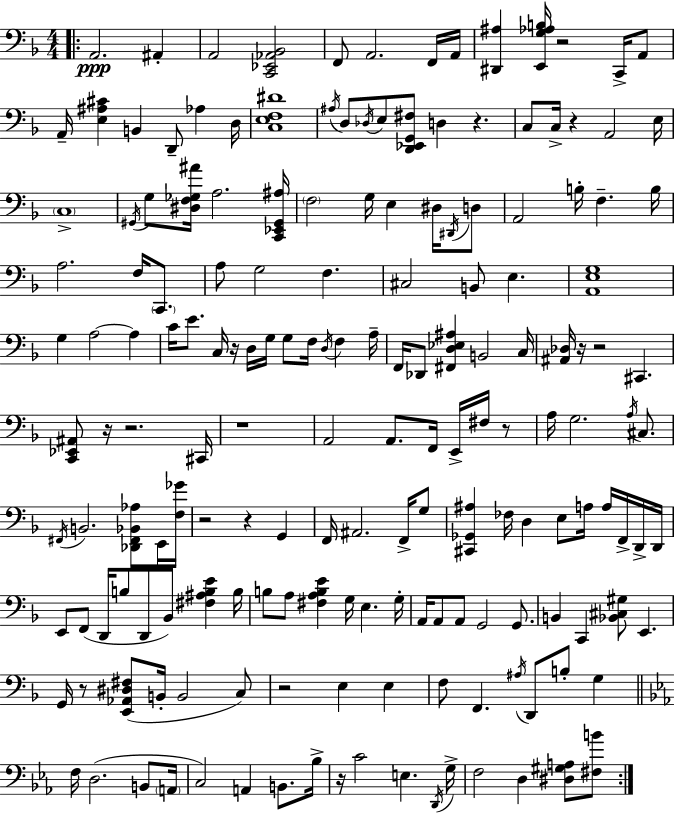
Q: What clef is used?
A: bass